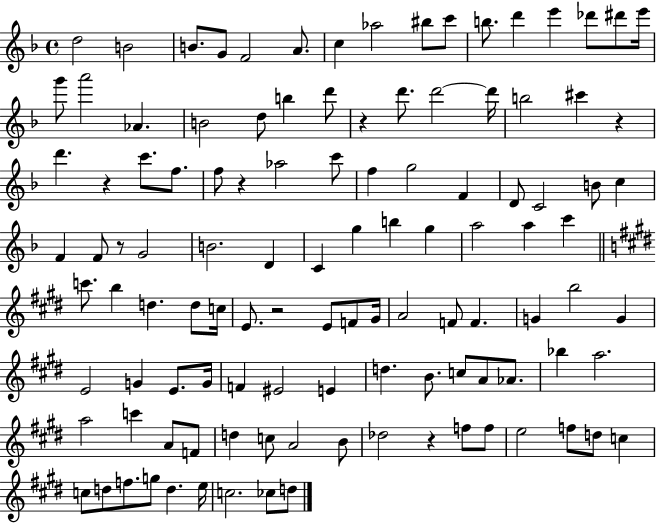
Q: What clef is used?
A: treble